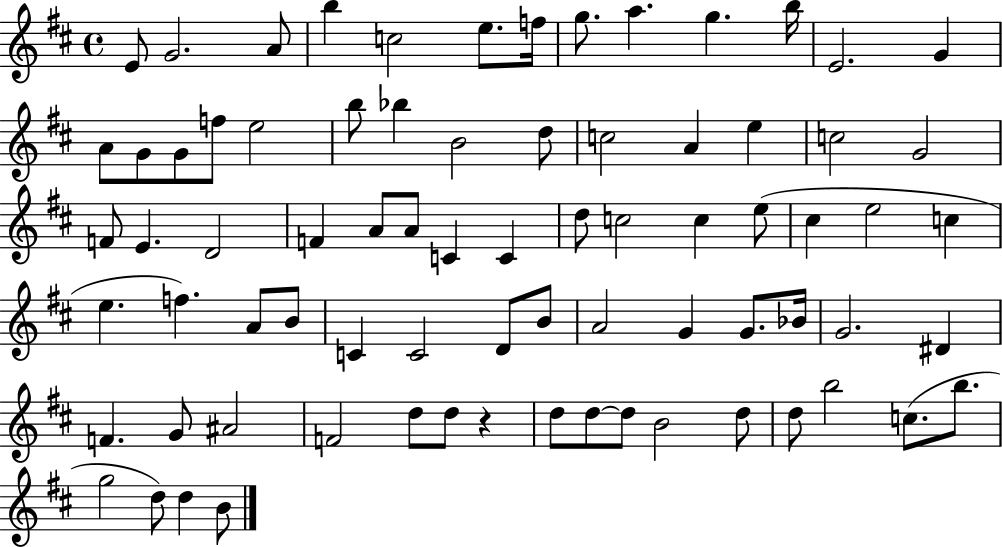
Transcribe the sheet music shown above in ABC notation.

X:1
T:
M:C
L:1/8
K:D
E G6 A | b2 =c4 e3/2 =f/2 | g3/2 a3 g3 b/2 | E6 G2 |
A G G =f e4 | b _b2 =B4 d | =c4 A2 e2 | =c4 G4 |
=F E3 D4 | =F2 A A =C2 =C2 | d =c4 =c2 (e | c2 e4 =c2 |
e3 =f3) A B | =C2 =C4 D B | A4 G2 G3/2 _B/2 | G6 ^D2 |
=F3 G ^A4 | =F4 d d z2 | d d- d B4 d | d b4 (=c3/2 b3/2 |
g4 d) d2 B |]